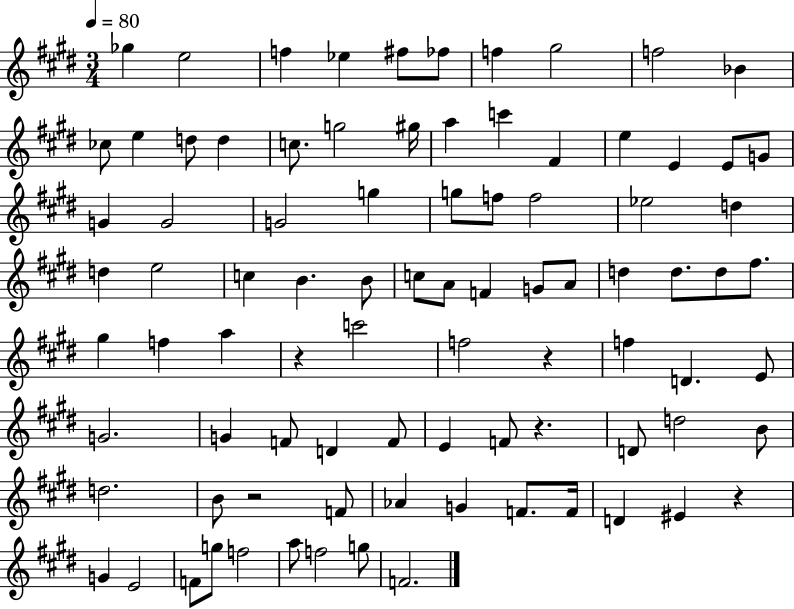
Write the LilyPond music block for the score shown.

{
  \clef treble
  \numericTimeSignature
  \time 3/4
  \key e \major
  \tempo 4 = 80
  ges''4 e''2 | f''4 ees''4 fis''8 fes''8 | f''4 gis''2 | f''2 bes'4 | \break ces''8 e''4 d''8 d''4 | c''8. g''2 gis''16 | a''4 c'''4 fis'4 | e''4 e'4 e'8 g'8 | \break g'4 g'2 | g'2 g''4 | g''8 f''8 f''2 | ees''2 d''4 | \break d''4 e''2 | c''4 b'4. b'8 | c''8 a'8 f'4 g'8 a'8 | d''4 d''8. d''8 fis''8. | \break gis''4 f''4 a''4 | r4 c'''2 | f''2 r4 | f''4 d'4. e'8 | \break g'2. | g'4 f'8 d'4 f'8 | e'4 f'8 r4. | d'8 d''2 b'8 | \break d''2. | b'8 r2 f'8 | aes'4 g'4 f'8. f'16 | d'4 eis'4 r4 | \break g'4 e'2 | f'8 g''8 f''2 | a''8 f''2 g''8 | f'2. | \break \bar "|."
}